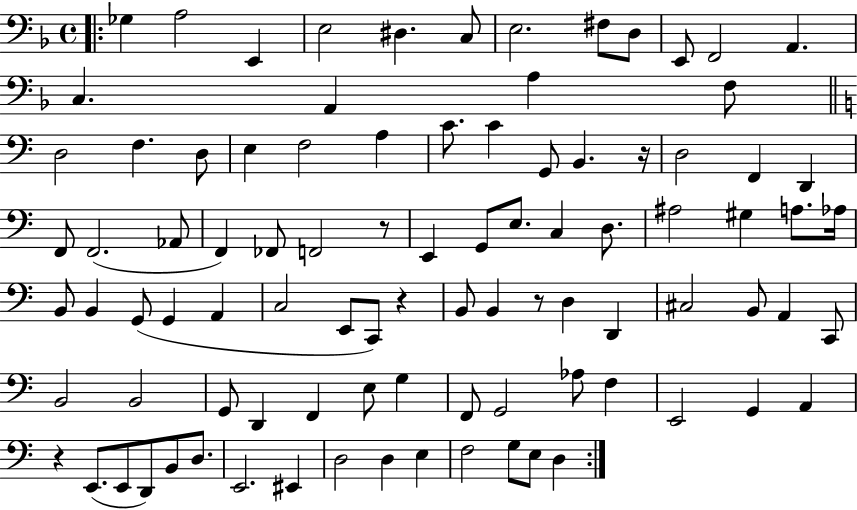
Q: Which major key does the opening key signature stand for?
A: F major